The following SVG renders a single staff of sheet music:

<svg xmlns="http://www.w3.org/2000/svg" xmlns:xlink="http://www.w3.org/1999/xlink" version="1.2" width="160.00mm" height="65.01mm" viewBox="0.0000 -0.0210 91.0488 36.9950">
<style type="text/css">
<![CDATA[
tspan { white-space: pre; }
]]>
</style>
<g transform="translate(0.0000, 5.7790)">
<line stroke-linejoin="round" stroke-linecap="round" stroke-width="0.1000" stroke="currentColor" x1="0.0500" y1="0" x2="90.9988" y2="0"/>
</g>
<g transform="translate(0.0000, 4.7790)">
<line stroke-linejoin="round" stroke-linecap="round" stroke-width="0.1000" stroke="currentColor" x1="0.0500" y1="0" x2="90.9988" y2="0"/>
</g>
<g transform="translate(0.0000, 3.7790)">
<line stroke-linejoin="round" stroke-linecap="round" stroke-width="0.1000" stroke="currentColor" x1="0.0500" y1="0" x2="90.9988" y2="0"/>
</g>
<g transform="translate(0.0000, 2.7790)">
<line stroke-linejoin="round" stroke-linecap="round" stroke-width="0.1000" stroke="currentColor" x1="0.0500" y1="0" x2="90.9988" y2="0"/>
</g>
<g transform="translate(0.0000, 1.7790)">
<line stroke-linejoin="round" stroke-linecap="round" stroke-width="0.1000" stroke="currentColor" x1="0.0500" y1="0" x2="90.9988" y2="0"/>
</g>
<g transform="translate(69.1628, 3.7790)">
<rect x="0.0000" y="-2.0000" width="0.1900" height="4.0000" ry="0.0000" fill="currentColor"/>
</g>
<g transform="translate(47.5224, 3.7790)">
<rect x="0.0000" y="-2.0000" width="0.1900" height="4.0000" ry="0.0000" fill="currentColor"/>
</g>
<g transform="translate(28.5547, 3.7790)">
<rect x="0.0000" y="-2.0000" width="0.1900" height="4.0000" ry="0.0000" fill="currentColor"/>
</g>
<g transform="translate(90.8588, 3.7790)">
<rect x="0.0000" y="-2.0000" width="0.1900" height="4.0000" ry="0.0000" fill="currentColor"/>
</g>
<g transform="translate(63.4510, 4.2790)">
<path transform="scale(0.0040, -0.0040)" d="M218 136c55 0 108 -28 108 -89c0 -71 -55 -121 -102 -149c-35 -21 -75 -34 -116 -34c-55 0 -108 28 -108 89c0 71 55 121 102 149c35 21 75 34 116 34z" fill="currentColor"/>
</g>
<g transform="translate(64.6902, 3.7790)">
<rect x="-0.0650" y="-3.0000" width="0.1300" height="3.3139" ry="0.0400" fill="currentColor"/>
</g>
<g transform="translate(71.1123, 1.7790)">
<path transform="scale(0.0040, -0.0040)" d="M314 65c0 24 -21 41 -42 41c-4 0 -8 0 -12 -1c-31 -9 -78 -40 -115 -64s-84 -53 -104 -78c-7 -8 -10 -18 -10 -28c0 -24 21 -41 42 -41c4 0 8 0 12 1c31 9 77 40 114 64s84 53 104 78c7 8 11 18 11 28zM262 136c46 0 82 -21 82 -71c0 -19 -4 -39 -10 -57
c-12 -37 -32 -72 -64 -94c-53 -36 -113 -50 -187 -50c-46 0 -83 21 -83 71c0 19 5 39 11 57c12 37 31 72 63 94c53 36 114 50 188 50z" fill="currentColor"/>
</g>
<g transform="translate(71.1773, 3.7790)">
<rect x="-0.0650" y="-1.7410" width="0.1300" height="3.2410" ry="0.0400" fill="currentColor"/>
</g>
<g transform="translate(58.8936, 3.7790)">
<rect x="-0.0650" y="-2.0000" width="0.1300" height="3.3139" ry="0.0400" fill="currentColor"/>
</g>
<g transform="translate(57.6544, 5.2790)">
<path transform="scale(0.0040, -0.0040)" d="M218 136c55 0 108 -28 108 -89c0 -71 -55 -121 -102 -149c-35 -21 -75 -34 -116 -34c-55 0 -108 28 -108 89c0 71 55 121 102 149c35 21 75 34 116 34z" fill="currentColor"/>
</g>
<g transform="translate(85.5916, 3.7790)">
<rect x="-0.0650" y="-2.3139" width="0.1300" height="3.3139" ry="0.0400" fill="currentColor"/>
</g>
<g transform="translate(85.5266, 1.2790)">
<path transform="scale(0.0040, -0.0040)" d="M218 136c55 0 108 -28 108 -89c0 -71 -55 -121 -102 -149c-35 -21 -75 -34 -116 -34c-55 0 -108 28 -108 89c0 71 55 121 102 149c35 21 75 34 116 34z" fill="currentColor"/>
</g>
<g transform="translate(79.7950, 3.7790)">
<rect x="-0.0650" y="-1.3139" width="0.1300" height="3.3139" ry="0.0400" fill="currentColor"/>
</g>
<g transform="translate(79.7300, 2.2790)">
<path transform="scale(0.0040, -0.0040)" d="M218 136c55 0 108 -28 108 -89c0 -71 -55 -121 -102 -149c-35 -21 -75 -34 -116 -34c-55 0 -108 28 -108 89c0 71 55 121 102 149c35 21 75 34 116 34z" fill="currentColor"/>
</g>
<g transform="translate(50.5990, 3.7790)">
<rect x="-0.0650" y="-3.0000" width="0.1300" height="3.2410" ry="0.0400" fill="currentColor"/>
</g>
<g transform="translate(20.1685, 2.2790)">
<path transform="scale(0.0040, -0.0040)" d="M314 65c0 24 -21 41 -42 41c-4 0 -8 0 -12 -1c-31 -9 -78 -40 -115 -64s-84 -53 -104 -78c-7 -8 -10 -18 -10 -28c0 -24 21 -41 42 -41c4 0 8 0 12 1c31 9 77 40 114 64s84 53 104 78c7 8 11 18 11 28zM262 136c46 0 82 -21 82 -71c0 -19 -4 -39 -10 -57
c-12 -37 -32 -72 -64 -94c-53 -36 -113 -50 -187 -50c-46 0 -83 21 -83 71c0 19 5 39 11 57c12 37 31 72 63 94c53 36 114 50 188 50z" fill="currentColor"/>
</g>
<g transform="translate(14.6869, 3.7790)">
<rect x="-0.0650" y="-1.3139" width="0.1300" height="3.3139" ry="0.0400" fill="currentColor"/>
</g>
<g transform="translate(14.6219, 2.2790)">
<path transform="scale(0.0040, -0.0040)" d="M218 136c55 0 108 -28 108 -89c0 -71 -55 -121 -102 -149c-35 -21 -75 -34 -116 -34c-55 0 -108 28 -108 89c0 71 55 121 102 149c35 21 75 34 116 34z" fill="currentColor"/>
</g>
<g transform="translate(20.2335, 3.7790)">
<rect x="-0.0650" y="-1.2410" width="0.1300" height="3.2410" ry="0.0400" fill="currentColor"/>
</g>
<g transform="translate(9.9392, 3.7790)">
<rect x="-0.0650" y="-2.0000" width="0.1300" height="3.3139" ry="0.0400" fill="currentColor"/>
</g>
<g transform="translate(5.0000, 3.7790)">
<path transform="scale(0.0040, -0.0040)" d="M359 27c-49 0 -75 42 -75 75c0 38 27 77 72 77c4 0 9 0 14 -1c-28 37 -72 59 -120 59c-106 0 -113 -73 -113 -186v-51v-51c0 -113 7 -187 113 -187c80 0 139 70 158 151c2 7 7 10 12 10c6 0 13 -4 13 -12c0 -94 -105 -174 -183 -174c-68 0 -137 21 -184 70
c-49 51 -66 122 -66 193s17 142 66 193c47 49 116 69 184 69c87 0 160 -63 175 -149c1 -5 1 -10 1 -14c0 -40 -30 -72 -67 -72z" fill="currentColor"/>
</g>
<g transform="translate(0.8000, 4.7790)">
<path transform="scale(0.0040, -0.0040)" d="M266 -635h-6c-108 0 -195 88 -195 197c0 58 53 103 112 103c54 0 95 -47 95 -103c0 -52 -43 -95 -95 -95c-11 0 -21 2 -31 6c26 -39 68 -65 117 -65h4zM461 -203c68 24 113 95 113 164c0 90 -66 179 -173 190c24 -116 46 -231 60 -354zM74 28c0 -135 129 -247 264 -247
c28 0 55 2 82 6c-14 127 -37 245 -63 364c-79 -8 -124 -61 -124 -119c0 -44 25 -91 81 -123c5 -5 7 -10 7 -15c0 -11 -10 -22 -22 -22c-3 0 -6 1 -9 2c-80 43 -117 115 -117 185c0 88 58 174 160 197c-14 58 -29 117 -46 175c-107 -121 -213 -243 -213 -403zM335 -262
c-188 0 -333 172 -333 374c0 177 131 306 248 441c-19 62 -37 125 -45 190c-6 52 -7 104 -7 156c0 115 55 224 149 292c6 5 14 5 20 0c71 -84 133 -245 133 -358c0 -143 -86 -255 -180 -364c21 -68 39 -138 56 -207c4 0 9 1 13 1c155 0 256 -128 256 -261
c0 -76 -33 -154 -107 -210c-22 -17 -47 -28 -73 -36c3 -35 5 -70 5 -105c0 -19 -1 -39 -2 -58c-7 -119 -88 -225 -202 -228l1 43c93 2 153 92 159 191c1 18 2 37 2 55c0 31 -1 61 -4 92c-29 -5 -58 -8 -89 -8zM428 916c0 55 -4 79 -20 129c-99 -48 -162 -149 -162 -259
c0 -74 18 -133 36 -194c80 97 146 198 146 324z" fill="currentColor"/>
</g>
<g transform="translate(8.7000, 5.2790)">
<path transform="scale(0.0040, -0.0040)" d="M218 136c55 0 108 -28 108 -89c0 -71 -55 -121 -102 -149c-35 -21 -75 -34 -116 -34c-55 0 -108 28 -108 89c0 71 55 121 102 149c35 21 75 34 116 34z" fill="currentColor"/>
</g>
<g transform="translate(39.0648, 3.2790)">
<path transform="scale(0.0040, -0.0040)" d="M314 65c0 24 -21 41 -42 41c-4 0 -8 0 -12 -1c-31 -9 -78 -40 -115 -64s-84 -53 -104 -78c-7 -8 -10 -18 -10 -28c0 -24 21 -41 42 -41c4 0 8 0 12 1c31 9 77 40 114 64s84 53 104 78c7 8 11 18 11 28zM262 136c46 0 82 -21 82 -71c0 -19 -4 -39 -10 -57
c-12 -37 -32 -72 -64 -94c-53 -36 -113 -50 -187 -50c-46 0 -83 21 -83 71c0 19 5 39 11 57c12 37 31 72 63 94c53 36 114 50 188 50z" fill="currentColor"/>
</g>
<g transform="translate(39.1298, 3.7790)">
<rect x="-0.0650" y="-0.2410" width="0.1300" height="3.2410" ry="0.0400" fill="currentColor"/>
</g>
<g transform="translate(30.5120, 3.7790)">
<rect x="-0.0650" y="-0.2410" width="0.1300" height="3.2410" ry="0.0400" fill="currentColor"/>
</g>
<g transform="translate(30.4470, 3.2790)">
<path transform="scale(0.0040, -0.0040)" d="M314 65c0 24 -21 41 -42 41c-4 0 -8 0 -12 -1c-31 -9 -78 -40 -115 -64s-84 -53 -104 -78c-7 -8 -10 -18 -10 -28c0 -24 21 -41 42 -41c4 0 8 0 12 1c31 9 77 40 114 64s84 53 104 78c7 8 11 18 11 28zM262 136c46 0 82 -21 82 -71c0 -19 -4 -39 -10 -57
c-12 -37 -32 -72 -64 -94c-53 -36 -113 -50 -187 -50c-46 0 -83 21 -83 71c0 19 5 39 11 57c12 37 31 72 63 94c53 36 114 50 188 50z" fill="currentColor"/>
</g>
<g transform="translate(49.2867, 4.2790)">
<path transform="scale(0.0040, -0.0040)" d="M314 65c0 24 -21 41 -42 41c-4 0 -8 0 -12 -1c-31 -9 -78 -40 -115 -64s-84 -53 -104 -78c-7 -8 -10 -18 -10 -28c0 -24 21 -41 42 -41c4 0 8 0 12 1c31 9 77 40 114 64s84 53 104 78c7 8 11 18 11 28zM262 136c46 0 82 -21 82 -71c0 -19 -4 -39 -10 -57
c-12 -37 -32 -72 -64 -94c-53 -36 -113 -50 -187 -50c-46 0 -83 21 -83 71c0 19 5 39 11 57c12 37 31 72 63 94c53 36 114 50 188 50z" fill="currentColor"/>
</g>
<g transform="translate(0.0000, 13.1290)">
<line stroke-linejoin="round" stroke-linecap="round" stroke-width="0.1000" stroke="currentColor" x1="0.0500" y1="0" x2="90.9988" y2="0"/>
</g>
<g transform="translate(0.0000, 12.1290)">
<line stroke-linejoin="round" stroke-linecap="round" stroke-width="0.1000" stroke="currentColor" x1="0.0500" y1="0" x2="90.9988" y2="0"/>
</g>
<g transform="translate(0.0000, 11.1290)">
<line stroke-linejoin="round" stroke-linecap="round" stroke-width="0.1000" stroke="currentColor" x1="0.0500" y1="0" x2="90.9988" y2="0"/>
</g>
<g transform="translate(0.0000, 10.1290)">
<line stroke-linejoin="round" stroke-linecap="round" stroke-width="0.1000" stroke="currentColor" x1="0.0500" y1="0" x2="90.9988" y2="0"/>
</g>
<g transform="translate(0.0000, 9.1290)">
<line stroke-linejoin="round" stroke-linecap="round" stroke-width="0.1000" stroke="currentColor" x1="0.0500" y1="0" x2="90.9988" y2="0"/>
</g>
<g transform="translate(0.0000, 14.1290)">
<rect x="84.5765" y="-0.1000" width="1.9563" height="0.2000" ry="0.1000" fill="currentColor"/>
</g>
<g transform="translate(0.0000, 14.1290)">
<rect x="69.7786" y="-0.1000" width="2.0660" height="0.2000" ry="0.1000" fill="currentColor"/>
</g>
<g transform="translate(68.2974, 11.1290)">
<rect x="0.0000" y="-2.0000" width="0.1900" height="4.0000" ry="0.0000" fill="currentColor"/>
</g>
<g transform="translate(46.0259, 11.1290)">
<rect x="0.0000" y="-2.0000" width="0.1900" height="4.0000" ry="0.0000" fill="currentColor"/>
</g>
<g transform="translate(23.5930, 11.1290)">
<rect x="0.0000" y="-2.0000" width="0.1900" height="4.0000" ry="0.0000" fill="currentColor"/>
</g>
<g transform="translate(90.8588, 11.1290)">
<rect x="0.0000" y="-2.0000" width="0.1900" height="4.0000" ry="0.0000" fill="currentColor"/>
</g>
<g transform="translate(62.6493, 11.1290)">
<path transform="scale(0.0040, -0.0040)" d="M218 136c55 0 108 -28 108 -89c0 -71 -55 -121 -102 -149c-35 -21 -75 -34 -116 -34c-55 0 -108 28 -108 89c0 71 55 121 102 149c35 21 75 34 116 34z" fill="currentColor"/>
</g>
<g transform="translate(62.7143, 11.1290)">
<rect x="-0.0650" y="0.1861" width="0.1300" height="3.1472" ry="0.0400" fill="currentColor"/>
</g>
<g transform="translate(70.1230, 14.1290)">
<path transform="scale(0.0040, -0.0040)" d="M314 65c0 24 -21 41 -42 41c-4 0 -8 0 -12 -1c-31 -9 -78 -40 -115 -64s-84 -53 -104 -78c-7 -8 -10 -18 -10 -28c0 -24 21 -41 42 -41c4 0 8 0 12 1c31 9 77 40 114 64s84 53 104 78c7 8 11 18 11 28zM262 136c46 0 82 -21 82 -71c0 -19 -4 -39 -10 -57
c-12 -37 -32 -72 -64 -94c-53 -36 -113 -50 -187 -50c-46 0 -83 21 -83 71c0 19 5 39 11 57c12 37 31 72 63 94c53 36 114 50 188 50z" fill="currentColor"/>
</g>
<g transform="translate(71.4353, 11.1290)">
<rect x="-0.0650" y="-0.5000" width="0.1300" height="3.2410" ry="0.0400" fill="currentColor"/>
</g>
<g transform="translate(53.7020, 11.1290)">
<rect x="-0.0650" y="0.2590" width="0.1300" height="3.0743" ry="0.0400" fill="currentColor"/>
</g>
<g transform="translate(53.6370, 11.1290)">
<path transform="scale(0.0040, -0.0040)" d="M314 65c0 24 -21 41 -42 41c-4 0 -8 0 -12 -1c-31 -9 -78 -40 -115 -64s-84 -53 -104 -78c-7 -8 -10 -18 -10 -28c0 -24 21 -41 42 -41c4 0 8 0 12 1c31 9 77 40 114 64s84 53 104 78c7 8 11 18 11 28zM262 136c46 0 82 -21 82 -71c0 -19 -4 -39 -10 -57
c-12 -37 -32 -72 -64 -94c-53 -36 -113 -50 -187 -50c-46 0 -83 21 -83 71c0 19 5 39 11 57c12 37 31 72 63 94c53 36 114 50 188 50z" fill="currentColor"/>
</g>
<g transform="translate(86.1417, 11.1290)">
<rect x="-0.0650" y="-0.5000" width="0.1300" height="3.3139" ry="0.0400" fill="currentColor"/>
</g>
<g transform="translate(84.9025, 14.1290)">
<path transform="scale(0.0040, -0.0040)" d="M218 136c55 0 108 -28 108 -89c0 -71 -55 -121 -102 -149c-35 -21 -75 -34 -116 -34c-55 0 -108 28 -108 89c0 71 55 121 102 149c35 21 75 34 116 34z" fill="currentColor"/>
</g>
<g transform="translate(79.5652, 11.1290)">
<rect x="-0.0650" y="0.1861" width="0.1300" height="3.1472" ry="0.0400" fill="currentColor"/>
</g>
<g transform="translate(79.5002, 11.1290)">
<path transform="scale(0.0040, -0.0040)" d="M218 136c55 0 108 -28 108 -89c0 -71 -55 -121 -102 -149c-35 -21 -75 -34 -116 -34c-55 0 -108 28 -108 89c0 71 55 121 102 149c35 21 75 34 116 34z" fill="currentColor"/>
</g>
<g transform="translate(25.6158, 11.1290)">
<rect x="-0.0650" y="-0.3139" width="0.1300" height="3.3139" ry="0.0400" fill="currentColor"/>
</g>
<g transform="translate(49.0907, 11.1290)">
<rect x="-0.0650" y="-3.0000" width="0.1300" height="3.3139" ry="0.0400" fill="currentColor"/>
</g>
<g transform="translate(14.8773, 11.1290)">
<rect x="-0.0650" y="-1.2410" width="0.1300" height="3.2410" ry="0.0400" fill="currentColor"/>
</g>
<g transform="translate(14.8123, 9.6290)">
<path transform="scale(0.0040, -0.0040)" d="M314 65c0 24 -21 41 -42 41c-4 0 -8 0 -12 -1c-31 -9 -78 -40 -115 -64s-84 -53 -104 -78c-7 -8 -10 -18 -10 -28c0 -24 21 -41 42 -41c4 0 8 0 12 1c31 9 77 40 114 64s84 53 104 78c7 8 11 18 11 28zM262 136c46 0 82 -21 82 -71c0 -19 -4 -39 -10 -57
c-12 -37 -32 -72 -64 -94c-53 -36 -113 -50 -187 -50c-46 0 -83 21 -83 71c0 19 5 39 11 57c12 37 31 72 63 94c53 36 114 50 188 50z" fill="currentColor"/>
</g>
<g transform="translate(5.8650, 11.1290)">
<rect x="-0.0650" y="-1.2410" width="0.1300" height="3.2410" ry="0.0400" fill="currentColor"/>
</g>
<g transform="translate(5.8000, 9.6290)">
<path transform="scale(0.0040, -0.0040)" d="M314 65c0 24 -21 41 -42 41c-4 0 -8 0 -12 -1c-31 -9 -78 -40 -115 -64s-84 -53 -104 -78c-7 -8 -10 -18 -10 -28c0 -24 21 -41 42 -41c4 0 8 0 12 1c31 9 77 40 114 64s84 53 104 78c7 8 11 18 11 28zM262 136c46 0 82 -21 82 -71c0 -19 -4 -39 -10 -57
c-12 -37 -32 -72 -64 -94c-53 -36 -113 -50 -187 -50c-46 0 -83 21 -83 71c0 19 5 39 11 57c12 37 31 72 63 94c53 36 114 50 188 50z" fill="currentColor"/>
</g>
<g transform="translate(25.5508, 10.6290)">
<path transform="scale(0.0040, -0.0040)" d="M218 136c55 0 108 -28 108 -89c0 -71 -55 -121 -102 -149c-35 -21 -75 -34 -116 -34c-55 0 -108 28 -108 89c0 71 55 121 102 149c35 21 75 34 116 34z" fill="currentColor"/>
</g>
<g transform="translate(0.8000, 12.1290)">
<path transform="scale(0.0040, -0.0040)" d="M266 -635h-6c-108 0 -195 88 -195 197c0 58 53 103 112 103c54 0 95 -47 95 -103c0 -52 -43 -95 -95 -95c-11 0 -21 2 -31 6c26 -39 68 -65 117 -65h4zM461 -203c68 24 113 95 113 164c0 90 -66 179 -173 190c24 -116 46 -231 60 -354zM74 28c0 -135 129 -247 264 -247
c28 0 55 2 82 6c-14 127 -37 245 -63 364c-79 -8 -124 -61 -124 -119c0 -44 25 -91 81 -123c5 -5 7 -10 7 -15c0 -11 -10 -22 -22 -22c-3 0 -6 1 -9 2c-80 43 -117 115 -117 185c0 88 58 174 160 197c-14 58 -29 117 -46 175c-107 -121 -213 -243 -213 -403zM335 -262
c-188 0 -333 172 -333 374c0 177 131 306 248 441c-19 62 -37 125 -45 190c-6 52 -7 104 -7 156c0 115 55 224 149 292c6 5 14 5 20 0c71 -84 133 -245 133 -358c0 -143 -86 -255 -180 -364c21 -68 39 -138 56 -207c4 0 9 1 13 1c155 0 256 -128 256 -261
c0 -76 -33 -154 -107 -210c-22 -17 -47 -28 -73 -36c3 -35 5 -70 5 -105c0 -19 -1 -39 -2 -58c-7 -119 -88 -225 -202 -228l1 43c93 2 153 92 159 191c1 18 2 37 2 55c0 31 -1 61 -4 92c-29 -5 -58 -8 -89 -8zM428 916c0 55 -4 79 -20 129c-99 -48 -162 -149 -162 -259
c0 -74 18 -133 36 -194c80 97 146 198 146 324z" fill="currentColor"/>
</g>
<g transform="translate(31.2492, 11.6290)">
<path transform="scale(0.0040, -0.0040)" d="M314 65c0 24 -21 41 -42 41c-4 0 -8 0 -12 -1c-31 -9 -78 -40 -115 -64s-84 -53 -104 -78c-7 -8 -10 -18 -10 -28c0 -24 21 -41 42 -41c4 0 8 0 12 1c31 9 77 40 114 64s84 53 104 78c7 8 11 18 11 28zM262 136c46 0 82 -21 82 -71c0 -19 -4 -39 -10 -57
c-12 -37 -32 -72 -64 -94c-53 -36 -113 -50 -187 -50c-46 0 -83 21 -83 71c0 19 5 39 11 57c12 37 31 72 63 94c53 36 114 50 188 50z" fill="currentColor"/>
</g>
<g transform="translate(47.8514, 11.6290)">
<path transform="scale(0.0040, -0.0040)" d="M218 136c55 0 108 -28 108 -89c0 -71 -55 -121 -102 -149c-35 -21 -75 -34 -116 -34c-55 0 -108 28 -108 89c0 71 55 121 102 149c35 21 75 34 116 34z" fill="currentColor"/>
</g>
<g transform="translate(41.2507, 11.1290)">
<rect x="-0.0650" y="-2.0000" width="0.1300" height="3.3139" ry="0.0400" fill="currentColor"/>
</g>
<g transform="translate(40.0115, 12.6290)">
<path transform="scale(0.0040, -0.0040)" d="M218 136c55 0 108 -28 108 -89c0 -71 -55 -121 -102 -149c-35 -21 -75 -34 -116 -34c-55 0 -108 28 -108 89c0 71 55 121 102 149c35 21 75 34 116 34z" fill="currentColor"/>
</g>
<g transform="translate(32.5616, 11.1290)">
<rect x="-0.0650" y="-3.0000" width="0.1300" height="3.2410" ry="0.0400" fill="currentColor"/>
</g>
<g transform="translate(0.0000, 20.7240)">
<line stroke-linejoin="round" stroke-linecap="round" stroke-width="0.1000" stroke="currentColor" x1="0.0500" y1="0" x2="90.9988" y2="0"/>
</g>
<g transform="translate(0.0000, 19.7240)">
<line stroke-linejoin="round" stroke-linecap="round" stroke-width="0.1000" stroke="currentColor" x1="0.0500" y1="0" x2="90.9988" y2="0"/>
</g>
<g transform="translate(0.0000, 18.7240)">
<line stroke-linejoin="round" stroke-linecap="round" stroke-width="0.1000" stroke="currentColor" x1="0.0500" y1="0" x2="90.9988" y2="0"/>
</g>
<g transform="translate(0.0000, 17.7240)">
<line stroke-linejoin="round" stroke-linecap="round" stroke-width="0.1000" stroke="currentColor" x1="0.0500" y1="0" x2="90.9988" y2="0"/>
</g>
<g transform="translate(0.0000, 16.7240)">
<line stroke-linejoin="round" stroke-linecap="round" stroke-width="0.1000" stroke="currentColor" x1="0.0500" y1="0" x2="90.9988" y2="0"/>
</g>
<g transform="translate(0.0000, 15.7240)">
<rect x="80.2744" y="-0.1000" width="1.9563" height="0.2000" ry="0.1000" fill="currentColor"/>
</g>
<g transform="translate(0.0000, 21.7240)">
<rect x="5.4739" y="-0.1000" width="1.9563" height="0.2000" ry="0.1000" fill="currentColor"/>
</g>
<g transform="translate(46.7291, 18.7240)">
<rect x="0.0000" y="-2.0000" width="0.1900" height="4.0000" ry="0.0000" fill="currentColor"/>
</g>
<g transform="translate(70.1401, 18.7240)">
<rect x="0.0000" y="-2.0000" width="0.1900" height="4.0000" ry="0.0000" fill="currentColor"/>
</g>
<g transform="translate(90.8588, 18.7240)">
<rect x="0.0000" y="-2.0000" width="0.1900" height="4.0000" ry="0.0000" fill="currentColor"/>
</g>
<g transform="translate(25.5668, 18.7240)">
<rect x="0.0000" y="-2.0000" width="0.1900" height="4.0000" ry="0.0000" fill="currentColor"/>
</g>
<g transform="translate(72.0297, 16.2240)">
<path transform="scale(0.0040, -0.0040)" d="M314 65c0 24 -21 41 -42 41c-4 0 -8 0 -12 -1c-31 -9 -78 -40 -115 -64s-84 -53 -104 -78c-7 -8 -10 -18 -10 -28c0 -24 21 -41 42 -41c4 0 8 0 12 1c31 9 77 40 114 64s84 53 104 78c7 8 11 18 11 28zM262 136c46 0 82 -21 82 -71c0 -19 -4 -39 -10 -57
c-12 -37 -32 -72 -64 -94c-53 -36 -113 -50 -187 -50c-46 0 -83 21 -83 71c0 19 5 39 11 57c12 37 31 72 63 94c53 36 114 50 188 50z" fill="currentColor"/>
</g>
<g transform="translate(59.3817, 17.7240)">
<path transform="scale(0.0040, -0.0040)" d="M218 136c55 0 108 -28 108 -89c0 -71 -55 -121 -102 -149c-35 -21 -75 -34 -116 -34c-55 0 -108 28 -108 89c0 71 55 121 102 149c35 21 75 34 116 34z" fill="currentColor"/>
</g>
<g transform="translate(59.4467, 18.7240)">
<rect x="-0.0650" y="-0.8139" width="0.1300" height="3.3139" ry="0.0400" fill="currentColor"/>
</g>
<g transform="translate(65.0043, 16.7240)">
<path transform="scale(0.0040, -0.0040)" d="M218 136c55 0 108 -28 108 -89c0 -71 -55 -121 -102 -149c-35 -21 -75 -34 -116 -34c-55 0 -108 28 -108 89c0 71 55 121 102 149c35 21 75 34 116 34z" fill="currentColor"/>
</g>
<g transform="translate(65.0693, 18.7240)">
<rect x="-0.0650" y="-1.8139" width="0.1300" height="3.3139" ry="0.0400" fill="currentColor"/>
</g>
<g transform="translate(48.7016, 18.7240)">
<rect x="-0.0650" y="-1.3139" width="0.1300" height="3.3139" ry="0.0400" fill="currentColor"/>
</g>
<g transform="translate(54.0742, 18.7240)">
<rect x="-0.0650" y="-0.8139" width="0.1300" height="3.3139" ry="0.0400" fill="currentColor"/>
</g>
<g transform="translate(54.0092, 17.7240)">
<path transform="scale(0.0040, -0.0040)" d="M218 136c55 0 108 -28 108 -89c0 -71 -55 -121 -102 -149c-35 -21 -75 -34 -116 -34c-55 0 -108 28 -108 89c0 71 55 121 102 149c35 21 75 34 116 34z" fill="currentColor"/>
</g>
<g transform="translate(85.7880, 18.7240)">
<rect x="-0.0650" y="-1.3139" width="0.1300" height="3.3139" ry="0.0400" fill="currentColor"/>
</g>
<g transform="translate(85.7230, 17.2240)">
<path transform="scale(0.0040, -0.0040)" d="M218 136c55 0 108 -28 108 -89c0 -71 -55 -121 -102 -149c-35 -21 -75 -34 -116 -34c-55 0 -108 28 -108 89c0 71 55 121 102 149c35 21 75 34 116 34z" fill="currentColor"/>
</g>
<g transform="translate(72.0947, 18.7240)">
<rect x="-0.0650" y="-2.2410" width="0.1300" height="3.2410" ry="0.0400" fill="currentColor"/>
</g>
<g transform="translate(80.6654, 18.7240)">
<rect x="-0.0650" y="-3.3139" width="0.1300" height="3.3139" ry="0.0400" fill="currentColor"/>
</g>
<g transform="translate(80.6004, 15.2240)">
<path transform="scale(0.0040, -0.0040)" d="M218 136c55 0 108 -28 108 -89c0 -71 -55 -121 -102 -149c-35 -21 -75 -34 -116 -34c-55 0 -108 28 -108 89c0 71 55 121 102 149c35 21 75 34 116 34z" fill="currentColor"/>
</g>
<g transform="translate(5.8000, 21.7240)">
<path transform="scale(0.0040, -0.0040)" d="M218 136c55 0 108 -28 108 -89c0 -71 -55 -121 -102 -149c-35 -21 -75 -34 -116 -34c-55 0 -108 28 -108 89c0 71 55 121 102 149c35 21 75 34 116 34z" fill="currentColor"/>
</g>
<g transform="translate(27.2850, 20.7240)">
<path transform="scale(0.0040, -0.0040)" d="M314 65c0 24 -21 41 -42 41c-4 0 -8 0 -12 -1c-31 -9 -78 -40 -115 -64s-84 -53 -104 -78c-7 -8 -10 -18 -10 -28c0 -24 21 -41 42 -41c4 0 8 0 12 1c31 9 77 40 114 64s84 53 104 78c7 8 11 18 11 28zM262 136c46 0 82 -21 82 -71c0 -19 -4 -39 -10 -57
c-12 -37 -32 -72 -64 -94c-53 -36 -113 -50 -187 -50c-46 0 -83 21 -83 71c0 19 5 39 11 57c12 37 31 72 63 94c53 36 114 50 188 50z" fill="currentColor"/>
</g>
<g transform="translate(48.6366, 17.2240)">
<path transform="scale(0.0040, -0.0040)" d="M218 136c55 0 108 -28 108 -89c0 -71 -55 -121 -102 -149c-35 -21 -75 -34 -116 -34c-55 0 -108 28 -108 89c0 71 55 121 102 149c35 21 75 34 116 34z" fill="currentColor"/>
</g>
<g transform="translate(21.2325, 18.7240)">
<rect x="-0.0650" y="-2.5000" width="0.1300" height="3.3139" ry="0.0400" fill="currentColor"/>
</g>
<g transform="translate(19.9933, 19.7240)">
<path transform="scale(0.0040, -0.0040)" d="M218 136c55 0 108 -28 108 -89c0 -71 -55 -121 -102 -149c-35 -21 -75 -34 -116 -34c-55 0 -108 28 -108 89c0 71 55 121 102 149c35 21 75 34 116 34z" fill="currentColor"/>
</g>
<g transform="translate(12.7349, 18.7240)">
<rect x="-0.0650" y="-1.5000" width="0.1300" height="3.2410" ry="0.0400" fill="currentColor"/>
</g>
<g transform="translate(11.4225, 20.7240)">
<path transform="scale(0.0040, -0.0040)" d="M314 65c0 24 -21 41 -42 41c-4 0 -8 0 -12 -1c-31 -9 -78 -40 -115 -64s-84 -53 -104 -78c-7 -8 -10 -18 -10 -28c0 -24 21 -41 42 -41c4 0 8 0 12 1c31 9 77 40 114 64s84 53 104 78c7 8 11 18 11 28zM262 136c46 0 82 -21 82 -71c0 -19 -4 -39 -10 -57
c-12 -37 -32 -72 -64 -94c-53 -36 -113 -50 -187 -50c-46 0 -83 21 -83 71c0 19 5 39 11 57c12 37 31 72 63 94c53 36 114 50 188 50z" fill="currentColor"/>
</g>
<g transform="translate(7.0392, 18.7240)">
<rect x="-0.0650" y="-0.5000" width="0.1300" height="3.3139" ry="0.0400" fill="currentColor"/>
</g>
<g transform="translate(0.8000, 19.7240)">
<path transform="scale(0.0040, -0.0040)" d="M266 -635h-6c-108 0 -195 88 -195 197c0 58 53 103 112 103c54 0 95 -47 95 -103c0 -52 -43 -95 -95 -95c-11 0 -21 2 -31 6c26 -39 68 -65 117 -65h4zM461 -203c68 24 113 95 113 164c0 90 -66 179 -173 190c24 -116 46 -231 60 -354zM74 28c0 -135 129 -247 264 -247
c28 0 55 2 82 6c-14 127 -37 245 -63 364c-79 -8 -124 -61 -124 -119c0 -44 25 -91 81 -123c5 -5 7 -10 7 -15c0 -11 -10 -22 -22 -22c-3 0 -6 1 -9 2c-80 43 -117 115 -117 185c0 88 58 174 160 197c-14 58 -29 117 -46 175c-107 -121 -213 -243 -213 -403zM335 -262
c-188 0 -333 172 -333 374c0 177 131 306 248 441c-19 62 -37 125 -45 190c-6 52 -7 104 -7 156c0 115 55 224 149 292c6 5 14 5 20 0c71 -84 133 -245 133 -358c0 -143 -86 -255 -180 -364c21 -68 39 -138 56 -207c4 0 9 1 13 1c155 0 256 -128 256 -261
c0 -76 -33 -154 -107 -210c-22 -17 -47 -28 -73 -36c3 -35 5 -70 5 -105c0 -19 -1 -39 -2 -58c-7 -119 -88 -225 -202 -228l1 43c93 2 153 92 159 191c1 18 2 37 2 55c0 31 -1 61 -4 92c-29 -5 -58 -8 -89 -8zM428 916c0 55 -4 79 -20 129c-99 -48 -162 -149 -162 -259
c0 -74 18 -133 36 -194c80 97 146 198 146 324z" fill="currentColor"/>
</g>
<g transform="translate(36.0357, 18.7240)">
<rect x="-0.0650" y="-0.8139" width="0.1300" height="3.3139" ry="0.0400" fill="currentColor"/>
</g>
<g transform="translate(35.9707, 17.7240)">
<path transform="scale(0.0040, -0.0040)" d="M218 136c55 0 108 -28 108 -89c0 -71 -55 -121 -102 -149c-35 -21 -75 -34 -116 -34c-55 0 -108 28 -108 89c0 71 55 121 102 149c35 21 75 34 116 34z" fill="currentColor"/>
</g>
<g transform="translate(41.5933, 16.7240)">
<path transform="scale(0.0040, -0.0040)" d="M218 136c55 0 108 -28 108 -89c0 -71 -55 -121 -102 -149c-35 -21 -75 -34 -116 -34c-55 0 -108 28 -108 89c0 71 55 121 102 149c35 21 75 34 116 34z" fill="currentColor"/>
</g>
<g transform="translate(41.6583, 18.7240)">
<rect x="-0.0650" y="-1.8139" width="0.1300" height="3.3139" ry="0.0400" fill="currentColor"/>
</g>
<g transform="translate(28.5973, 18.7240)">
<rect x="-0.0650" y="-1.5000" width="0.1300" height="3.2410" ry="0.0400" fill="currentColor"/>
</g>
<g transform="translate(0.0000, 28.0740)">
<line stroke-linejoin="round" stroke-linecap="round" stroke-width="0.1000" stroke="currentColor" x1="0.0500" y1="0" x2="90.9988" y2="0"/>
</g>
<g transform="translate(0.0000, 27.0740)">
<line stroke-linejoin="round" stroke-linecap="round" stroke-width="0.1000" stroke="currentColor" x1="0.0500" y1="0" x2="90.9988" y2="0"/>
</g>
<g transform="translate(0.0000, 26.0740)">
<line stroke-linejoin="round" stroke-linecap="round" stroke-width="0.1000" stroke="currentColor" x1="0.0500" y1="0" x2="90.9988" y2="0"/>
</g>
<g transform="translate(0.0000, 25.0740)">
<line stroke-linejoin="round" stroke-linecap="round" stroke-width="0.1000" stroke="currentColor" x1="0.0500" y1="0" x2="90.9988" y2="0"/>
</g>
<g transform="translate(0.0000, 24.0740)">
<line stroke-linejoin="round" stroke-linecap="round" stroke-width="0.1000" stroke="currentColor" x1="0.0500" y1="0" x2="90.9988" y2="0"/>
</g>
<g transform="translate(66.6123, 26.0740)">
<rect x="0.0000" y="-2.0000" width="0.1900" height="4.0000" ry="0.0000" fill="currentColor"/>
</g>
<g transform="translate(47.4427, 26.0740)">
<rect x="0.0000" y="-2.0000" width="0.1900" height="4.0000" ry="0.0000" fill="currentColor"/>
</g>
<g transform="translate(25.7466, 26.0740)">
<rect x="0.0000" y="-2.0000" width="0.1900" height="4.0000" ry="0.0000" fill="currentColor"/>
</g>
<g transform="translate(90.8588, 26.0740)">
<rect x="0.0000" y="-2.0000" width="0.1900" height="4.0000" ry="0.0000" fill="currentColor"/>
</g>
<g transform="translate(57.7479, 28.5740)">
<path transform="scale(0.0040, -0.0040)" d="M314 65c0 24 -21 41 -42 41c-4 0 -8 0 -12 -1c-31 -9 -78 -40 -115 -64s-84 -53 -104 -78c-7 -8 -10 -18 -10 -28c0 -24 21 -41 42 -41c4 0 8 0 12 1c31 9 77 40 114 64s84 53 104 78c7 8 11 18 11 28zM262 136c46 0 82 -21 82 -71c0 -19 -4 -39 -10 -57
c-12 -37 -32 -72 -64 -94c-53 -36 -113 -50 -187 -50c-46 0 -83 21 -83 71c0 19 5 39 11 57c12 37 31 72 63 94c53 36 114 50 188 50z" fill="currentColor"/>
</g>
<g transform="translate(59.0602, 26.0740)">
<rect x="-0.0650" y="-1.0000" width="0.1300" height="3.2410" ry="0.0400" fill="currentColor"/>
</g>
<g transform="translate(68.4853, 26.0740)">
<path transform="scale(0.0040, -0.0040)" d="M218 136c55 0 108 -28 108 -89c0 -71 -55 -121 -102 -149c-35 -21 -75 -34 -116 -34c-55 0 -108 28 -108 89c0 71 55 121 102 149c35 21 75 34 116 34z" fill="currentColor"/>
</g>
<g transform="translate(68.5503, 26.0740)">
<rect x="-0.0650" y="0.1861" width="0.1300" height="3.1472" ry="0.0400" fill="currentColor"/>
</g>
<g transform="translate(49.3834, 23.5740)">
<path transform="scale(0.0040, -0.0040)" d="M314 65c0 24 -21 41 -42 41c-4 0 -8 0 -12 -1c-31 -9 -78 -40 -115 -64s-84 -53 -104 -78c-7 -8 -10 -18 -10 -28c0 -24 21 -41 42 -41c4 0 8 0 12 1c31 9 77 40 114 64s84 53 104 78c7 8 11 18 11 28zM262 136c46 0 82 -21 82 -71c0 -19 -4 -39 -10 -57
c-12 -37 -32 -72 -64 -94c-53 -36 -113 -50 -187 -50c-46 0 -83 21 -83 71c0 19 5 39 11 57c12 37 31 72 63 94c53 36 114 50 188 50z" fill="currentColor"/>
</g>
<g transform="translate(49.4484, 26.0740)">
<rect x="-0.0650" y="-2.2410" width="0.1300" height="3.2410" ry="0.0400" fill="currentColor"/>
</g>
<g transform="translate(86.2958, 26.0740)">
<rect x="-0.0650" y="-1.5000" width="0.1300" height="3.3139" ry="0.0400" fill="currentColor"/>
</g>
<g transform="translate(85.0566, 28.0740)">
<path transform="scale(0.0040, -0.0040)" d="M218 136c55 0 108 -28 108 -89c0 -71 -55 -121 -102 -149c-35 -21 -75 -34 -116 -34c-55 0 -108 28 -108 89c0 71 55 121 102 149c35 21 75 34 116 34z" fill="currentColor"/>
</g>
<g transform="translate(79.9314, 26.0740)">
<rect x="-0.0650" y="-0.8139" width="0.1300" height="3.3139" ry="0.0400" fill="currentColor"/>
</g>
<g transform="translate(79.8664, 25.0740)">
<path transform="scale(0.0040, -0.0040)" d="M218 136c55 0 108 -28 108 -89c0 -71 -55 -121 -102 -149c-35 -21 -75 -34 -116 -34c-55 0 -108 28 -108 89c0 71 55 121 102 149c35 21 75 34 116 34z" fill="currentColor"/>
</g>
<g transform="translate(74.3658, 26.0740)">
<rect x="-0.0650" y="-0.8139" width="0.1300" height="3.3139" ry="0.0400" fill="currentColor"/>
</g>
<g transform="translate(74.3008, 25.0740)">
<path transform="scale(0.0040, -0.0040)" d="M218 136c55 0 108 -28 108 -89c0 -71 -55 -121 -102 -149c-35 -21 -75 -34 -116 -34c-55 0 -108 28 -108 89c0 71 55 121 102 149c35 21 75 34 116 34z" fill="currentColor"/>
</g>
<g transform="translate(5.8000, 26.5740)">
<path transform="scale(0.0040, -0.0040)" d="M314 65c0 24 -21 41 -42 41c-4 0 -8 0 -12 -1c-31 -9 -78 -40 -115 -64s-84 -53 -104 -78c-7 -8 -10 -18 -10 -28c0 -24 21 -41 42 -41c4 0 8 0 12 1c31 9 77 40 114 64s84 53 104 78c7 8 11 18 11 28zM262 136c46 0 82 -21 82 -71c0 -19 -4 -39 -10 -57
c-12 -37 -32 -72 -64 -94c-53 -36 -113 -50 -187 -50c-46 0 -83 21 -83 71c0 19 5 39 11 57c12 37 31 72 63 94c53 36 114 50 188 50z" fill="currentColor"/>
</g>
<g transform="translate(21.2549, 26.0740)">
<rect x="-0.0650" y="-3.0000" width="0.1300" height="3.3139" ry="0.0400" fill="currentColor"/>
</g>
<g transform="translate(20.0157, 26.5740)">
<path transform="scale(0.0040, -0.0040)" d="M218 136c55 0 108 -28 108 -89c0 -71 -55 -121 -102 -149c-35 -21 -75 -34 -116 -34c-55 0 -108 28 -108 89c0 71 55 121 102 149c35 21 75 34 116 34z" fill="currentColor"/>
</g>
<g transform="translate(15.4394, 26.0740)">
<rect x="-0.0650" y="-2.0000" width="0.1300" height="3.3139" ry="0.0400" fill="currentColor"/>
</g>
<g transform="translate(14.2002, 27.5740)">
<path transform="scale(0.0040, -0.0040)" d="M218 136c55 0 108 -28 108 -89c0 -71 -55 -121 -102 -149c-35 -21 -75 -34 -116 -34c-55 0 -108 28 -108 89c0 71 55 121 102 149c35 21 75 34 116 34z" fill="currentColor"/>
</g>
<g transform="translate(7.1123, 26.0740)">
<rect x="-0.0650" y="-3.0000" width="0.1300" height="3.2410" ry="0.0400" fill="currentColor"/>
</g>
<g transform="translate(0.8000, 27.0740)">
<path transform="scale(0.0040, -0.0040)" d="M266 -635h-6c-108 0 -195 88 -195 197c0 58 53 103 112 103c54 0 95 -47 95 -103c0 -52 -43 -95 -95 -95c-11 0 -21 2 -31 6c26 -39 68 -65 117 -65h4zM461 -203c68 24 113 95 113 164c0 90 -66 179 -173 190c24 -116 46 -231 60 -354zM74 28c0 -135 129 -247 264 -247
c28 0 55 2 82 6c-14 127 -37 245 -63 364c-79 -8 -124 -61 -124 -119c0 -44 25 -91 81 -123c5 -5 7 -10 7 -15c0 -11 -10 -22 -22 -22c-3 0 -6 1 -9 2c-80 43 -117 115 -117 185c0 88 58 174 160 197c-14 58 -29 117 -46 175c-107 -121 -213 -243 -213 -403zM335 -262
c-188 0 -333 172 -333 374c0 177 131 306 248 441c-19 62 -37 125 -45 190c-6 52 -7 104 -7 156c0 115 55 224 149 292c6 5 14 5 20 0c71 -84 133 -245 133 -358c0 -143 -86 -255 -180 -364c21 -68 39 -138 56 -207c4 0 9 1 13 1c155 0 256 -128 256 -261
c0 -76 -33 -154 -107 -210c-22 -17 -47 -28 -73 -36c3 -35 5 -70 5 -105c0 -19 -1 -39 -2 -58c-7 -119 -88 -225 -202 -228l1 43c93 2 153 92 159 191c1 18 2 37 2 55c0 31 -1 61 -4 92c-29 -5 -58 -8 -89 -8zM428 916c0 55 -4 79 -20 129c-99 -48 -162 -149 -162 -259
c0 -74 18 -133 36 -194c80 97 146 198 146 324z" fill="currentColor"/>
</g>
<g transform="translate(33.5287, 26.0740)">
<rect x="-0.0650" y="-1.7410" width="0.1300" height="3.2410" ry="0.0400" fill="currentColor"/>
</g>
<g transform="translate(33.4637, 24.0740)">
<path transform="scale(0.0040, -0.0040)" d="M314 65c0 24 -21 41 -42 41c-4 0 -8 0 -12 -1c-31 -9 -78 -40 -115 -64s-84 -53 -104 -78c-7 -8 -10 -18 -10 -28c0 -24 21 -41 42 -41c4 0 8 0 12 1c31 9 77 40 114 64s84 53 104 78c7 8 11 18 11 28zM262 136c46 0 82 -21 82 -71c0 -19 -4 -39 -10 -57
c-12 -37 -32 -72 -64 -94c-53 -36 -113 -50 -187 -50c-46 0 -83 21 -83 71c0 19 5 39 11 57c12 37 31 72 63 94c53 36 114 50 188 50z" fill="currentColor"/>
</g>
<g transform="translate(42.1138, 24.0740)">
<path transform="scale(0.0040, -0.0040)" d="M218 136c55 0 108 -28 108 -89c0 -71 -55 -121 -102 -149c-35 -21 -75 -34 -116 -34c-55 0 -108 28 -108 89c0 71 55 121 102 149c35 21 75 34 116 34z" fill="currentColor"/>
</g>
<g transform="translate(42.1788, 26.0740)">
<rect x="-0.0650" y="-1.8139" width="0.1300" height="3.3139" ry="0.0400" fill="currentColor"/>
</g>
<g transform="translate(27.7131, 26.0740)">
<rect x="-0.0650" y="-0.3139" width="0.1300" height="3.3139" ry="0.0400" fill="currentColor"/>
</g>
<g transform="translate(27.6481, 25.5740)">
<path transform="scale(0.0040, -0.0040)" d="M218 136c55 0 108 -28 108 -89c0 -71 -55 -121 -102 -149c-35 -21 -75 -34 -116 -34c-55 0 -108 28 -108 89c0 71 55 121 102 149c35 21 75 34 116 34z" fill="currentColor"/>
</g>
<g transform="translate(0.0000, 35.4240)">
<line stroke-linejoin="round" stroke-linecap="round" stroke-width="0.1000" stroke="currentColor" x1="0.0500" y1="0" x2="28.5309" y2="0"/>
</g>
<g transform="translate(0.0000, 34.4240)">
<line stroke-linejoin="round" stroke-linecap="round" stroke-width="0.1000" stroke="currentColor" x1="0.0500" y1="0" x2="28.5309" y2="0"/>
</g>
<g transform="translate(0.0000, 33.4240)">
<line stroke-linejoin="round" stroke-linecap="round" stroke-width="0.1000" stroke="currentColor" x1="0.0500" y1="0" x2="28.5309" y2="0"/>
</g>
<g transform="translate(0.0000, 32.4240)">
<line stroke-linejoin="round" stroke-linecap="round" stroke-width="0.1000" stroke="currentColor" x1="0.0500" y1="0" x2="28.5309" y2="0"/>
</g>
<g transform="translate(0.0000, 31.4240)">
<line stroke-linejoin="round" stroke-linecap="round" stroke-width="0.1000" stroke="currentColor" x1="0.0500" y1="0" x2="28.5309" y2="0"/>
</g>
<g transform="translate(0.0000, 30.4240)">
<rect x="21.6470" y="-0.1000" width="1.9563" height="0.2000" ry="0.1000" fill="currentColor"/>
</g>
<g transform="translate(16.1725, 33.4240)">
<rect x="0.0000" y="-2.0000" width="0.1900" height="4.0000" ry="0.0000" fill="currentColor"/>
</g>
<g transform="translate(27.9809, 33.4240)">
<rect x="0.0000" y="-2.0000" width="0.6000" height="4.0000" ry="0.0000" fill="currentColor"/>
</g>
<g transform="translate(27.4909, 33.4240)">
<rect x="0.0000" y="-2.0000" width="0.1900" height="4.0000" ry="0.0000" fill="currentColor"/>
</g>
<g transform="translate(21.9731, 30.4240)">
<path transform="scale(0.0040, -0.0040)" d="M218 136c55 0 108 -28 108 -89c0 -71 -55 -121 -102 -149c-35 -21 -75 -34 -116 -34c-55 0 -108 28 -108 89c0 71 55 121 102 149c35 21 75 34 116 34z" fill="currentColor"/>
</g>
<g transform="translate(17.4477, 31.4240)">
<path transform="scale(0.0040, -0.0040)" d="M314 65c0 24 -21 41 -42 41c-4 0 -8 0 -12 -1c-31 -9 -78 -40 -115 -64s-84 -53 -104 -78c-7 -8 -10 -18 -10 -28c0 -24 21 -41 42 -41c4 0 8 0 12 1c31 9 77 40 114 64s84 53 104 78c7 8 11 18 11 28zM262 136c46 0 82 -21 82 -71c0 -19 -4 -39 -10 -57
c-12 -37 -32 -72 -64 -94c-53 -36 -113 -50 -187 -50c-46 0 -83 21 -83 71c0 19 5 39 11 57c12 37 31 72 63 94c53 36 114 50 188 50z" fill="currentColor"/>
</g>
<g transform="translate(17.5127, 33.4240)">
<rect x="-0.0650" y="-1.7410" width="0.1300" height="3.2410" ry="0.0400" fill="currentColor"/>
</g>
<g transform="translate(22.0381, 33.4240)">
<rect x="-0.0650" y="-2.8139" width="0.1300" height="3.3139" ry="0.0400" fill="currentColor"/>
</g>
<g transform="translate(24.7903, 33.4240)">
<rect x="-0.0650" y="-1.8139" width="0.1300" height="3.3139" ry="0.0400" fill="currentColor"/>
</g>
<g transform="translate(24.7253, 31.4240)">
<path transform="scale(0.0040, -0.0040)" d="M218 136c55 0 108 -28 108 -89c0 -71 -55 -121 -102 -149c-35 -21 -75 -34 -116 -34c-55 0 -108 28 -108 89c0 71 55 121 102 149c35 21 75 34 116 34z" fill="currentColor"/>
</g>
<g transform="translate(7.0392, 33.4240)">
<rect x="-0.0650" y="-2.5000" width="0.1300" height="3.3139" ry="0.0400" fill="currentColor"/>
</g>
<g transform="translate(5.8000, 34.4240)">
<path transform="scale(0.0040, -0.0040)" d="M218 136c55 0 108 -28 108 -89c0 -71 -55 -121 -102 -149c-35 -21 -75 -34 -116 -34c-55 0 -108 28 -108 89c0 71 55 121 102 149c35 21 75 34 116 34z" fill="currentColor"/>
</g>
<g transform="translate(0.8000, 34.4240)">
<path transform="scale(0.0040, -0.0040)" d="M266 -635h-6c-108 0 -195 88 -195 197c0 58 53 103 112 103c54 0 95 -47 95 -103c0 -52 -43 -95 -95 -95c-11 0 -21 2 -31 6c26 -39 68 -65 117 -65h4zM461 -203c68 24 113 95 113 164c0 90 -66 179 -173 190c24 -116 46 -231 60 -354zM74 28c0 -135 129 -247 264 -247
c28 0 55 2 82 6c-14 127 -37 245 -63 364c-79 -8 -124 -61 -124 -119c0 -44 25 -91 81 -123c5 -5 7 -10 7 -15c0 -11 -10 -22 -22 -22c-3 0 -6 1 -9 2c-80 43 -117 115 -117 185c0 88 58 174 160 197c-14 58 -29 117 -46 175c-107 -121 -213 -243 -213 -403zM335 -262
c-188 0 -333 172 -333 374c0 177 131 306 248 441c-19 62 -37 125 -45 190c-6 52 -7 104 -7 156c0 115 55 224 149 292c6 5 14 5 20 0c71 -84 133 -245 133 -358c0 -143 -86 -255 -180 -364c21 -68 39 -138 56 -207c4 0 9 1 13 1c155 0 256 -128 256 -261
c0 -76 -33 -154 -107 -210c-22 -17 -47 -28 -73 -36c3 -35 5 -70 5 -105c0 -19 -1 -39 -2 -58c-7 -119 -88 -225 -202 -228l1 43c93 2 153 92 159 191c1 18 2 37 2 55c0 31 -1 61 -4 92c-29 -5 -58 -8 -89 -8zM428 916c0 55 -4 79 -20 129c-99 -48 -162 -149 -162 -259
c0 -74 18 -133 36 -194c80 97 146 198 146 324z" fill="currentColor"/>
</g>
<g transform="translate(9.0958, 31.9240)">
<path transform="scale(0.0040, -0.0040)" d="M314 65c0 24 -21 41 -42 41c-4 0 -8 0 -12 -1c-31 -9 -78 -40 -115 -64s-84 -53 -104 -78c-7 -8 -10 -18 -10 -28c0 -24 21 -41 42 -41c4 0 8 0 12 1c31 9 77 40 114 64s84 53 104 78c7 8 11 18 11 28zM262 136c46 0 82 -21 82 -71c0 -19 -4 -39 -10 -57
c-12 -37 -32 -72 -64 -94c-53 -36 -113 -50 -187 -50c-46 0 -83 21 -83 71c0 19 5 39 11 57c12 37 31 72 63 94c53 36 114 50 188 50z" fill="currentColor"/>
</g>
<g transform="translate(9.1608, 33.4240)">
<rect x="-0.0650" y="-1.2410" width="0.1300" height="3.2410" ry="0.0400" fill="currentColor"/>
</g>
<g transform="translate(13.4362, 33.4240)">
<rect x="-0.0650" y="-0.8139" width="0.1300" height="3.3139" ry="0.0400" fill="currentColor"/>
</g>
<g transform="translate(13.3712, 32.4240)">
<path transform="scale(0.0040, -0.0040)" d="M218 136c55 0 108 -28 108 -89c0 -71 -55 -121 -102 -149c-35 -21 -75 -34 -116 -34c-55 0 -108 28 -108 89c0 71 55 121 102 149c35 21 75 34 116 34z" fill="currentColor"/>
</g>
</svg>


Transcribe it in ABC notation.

X:1
T:
M:C
L:1/8
K:C
F2 e2 e4 | c4 c4 | A4 F2 A2 | f4 e2 g2 |
e4 e4 | c2 A4 F2 | A2 B4 B2 | C4 B2 C2 |
C2 E4 G2 | E4 d2 f2 | e2 d2 d2 f2 | g4 b2 e2 |
A4 F2 A2 | c2 f4 f2 | g4 D4 | B2 d2 d2 E2 |
G2 e4 d2 | f4 a2 f2 |]